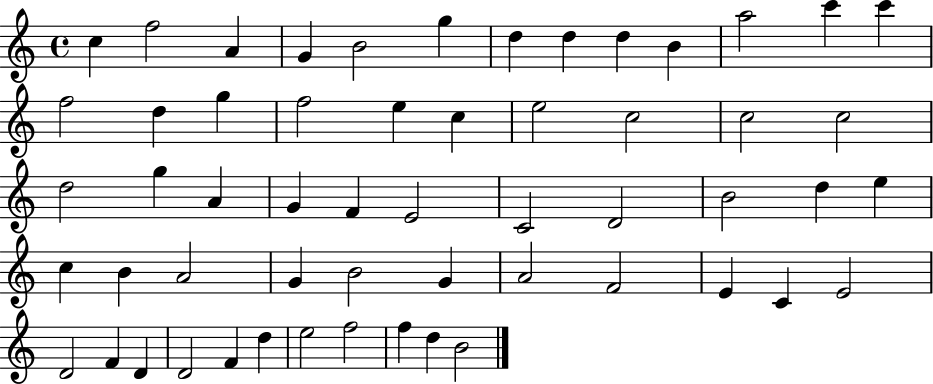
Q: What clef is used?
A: treble